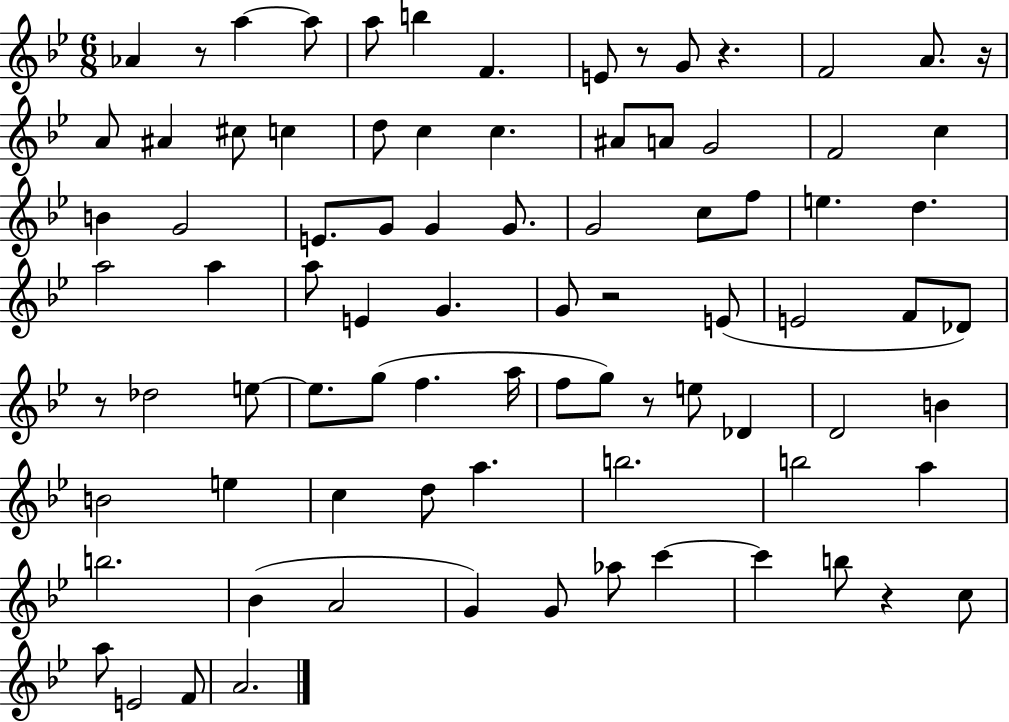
{
  \clef treble
  \numericTimeSignature
  \time 6/8
  \key bes \major
  aes'4 r8 a''4~ a''8 | a''8 b''4 f'4. | e'8 r8 g'8 r4. | f'2 a'8. r16 | \break a'8 ais'4 cis''8 c''4 | d''8 c''4 c''4. | ais'8 a'8 g'2 | f'2 c''4 | \break b'4 g'2 | e'8. g'8 g'4 g'8. | g'2 c''8 f''8 | e''4. d''4. | \break a''2 a''4 | a''8 e'4 g'4. | g'8 r2 e'8( | e'2 f'8 des'8) | \break r8 des''2 e''8~ | e''8. g''8( f''4. a''16 | f''8 g''8) r8 e''8 des'4 | d'2 b'4 | \break b'2 e''4 | c''4 d''8 a''4. | b''2. | b''2 a''4 | \break b''2. | bes'4( a'2 | g'4) g'8 aes''8 c'''4~ | c'''4 b''8 r4 c''8 | \break a''8 e'2 f'8 | a'2. | \bar "|."
}